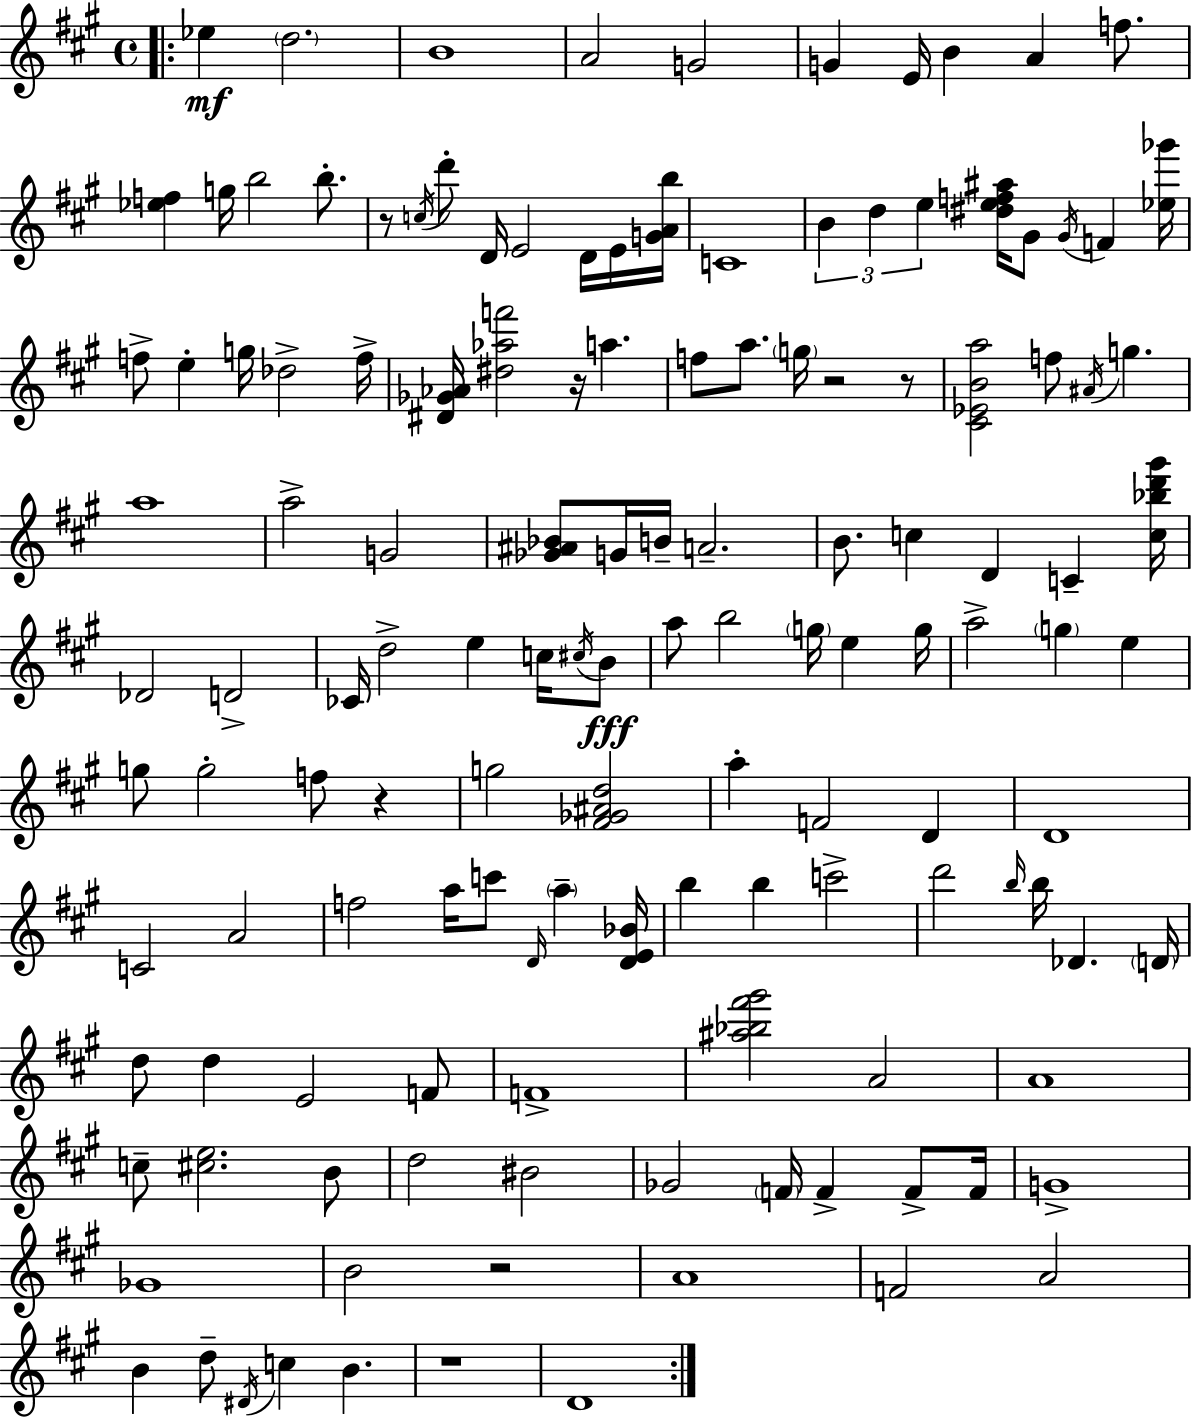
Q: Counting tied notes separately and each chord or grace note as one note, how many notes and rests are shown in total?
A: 135